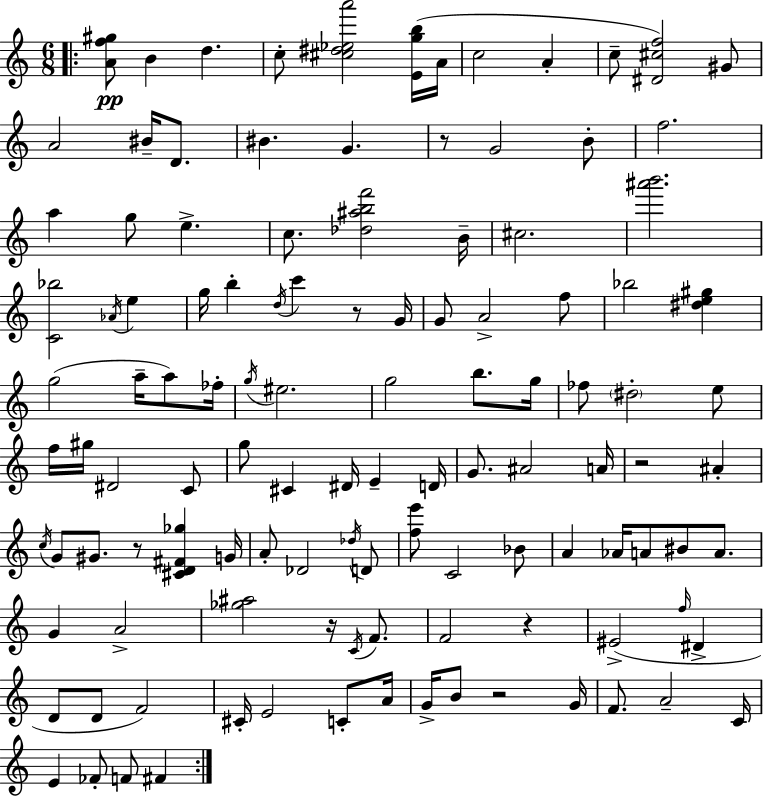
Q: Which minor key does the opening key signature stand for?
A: A minor